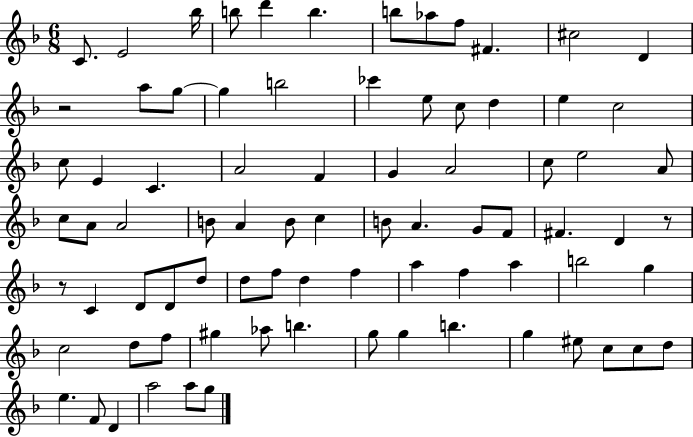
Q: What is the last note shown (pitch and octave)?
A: G5